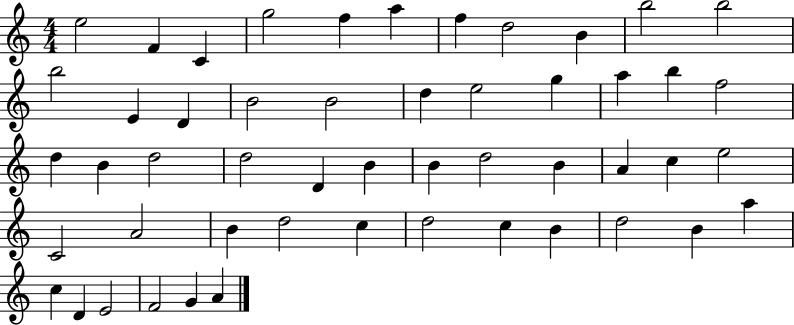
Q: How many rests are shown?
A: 0